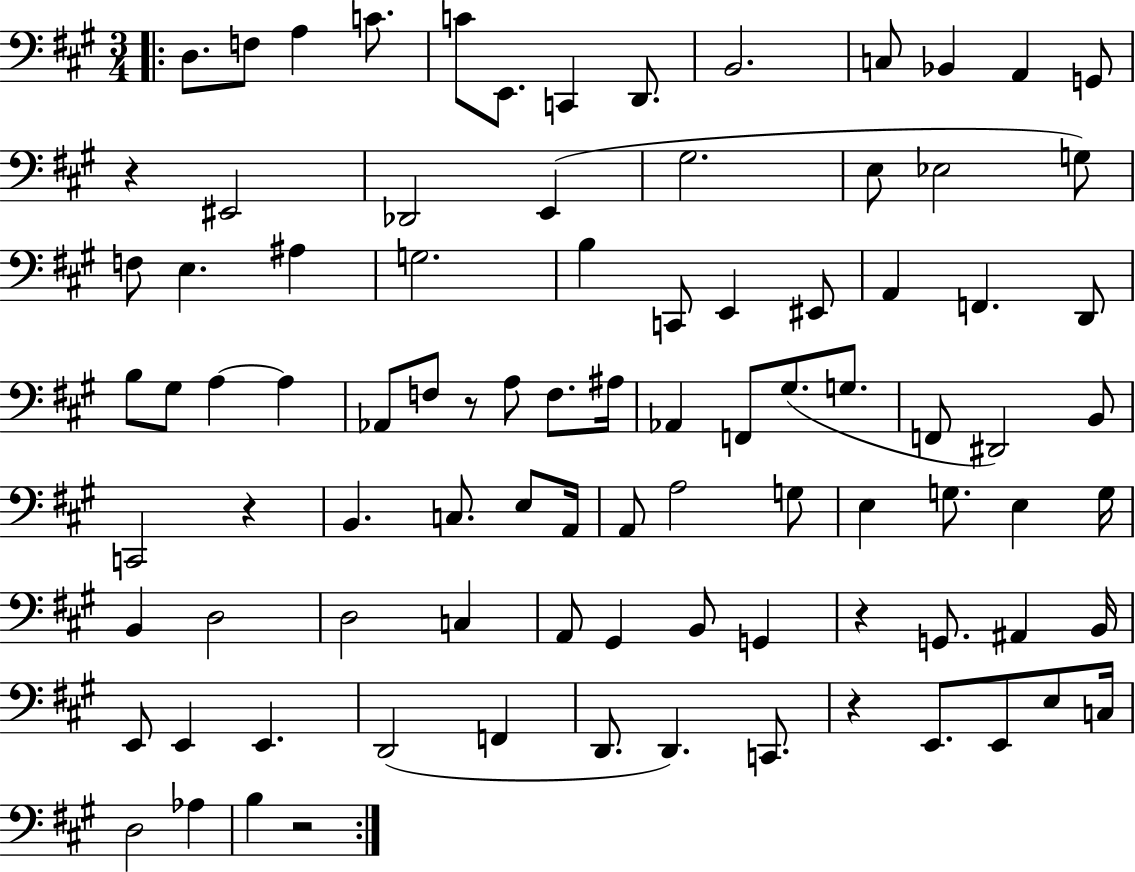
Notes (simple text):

D3/e. F3/e A3/q C4/e. C4/e E2/e. C2/q D2/e. B2/h. C3/e Bb2/q A2/q G2/e R/q E#2/h Db2/h E2/q G#3/h. E3/e Eb3/h G3/e F3/e E3/q. A#3/q G3/h. B3/q C2/e E2/q E#2/e A2/q F2/q. D2/e B3/e G#3/e A3/q A3/q Ab2/e F3/e R/e A3/e F3/e. A#3/s Ab2/q F2/e G#3/e. G3/e. F2/e D#2/h B2/e C2/h R/q B2/q. C3/e. E3/e A2/s A2/e A3/h G3/e E3/q G3/e. E3/q G3/s B2/q D3/h D3/h C3/q A2/e G#2/q B2/e G2/q R/q G2/e. A#2/q B2/s E2/e E2/q E2/q. D2/h F2/q D2/e. D2/q. C2/e. R/q E2/e. E2/e E3/e C3/s D3/h Ab3/q B3/q R/h